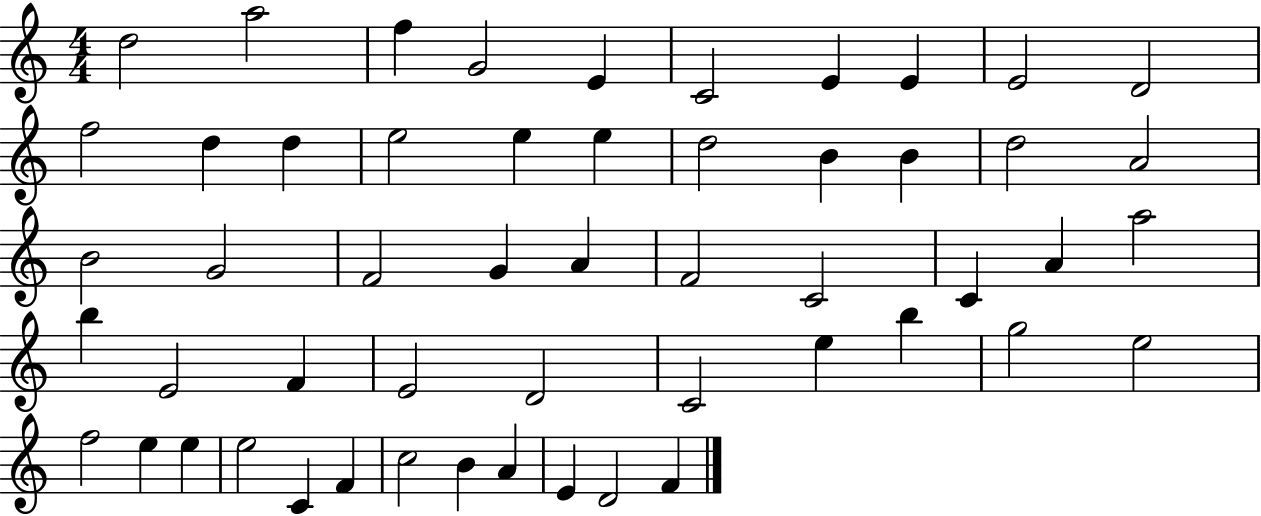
X:1
T:
M:4/4
L:1/8
K:C
d4 a4 | f2 G4 E2 | C4 E2 E2 | E4 D4 |
f4 d2 d2 | e4 e2 e2 | d4 B2 B2 | d4 A4 |
B4 G4 | F4 G2 A2 | F4 C4 | C2 A2 a4 |
b2 E4 F2 | E4 D4 | C4 e2 b2 | g4 e4 |
f4 e2 e2 | e4 C2 F2 | c4 B2 A2 | E2 D4 F2 |]